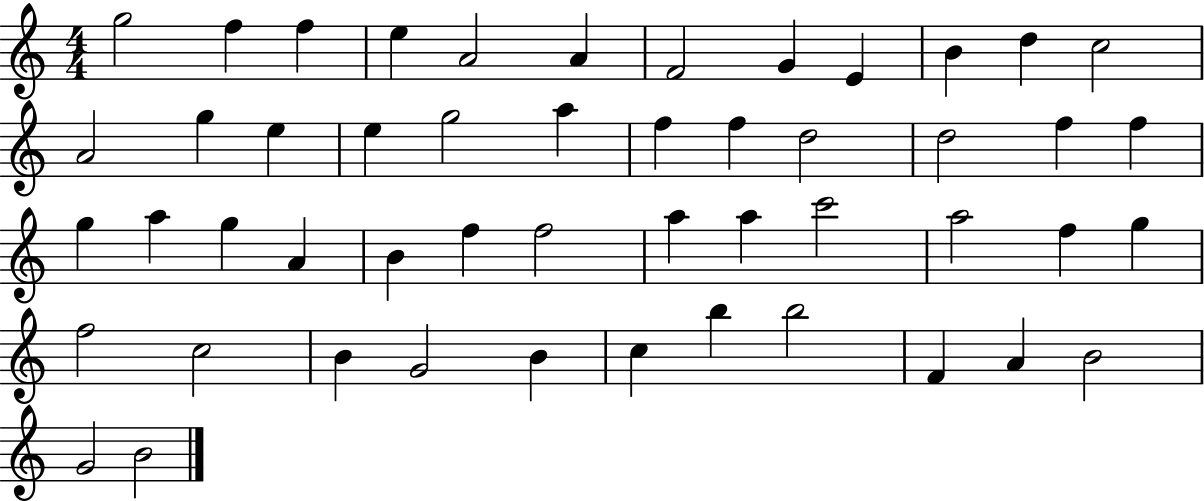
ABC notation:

X:1
T:
M:4/4
L:1/8
K:C
g4 f2 f2 | e2 A4 A2 | F4 G2 E2 | B2 d2 c4 |
A4 g2 e2 | e2 g4 a2 | f2 f2 d4 | d4 f2 f2 |
g2 a2 g2 A2 | B2 f2 f4 | a2 a2 c'4 | a4 f2 g2 |
f4 c4 | B2 G4 B2 | c2 b2 b4 | F2 A2 B4 |
G4 B4 |]